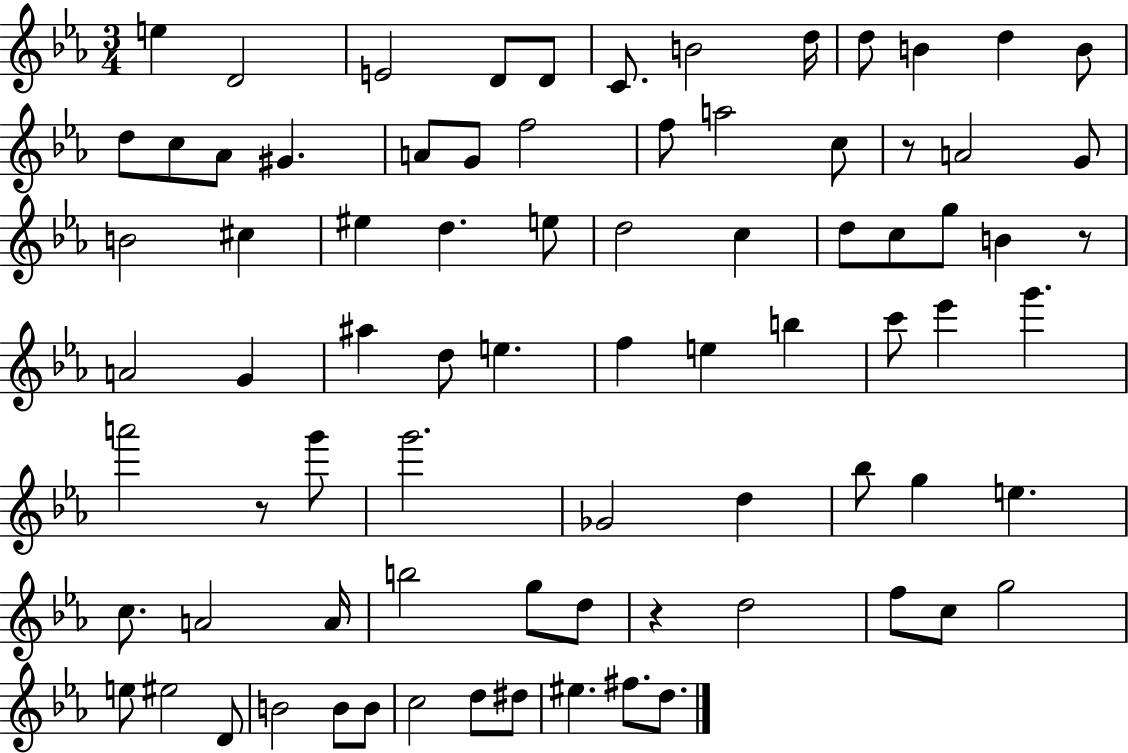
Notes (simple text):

E5/q D4/h E4/h D4/e D4/e C4/e. B4/h D5/s D5/e B4/q D5/q B4/e D5/e C5/e Ab4/e G#4/q. A4/e G4/e F5/h F5/e A5/h C5/e R/e A4/h G4/e B4/h C#5/q E#5/q D5/q. E5/e D5/h C5/q D5/e C5/e G5/e B4/q R/e A4/h G4/q A#5/q D5/e E5/q. F5/q E5/q B5/q C6/e Eb6/q G6/q. A6/h R/e G6/e G6/h. Gb4/h D5/q Bb5/e G5/q E5/q. C5/e. A4/h A4/s B5/h G5/e D5/e R/q D5/h F5/e C5/e G5/h E5/e E#5/h D4/e B4/h B4/e B4/e C5/h D5/e D#5/e E#5/q. F#5/e. D5/e.